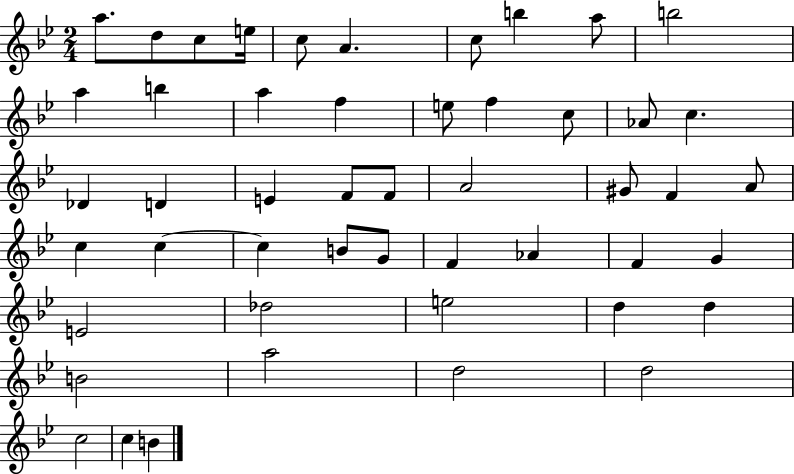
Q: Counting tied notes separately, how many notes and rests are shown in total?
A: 49